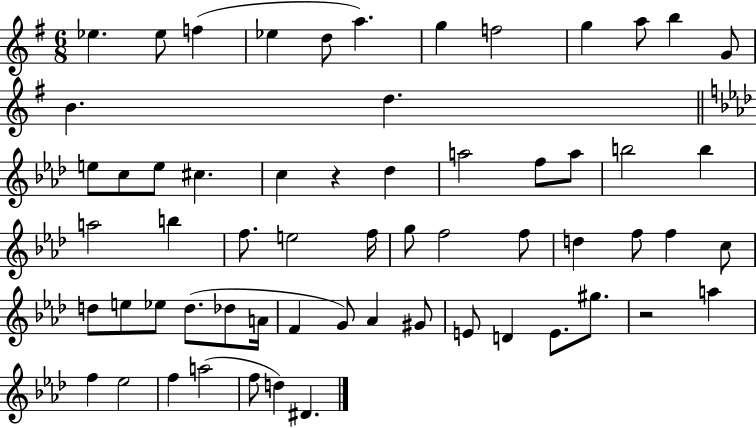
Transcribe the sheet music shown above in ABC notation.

X:1
T:
M:6/8
L:1/8
K:G
_e3 _e (=f2 | _e2 d a3) | g2 =f4 | g2 a b2 G |
B3 d3 ||
K:Ab
=e c =e ^c3 | c2 z2 d2 | =a4 f =a | =b4 =b2 |
=a4 =b2 | f3/2 =e4 f/2 | g f4 f | =d2 f f2 c |
=d =e _e (=d3/2 _d =A/2 | F2 G) A2 ^G | =E =D2 =E3/2 ^g3/2 | z4 =a2 |
f2 e4 | f2 (=a4 | f =d2) ^D3 |]